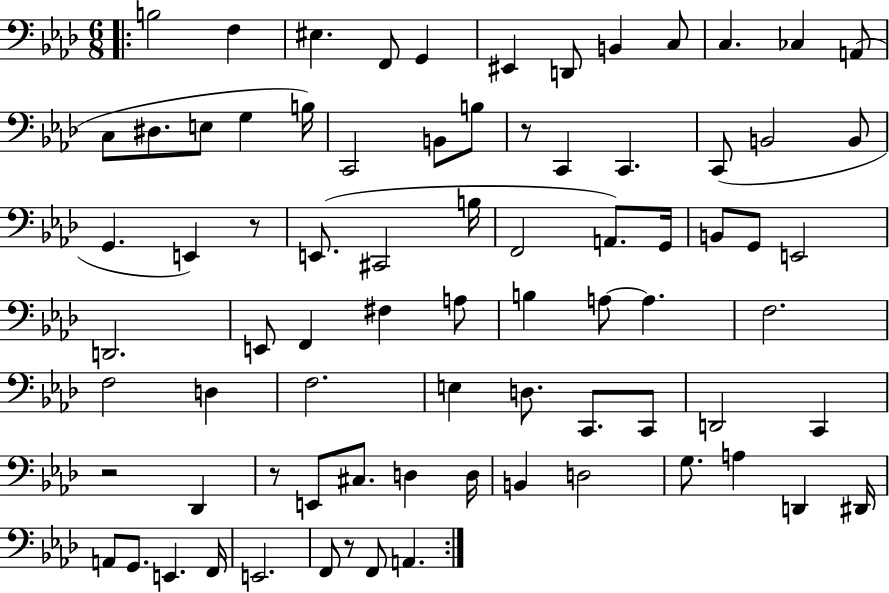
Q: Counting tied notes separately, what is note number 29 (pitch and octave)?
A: C#2